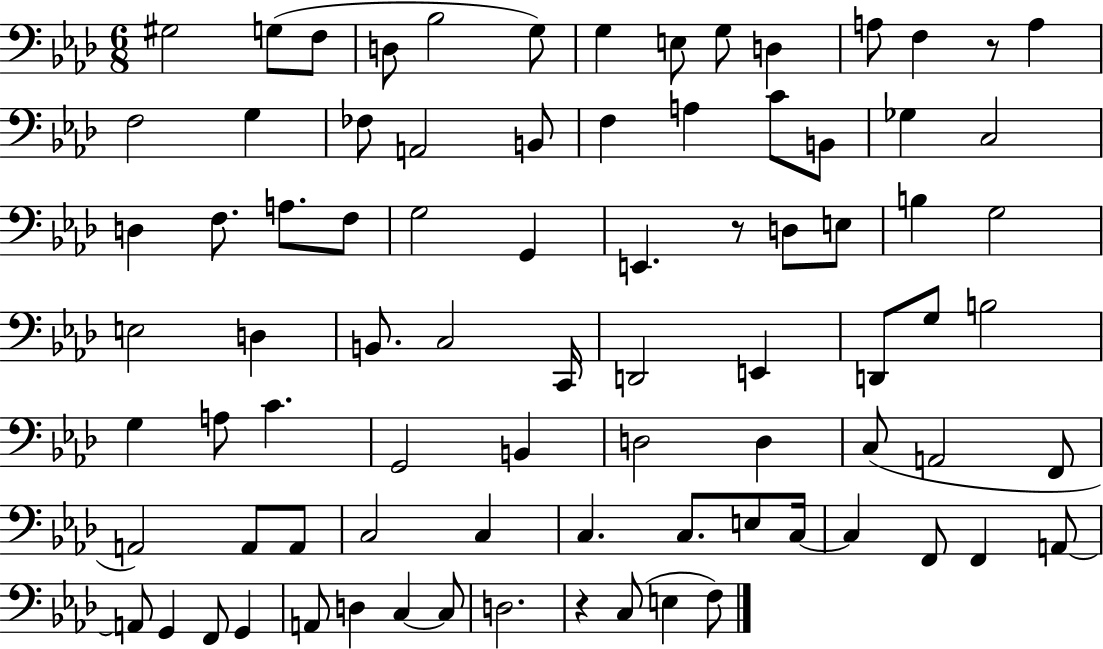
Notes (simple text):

G#3/h G3/e F3/e D3/e Bb3/h G3/e G3/q E3/e G3/e D3/q A3/e F3/q R/e A3/q F3/h G3/q Fb3/e A2/h B2/e F3/q A3/q C4/e B2/e Gb3/q C3/h D3/q F3/e. A3/e. F3/e G3/h G2/q E2/q. R/e D3/e E3/e B3/q G3/h E3/h D3/q B2/e. C3/h C2/s D2/h E2/q D2/e G3/e B3/h G3/q A3/e C4/q. G2/h B2/q D3/h D3/q C3/e A2/h F2/e A2/h A2/e A2/e C3/h C3/q C3/q. C3/e. E3/e C3/s C3/q F2/e F2/q A2/e A2/e G2/q F2/e G2/q A2/e D3/q C3/q C3/e D3/h. R/q C3/e E3/q F3/e